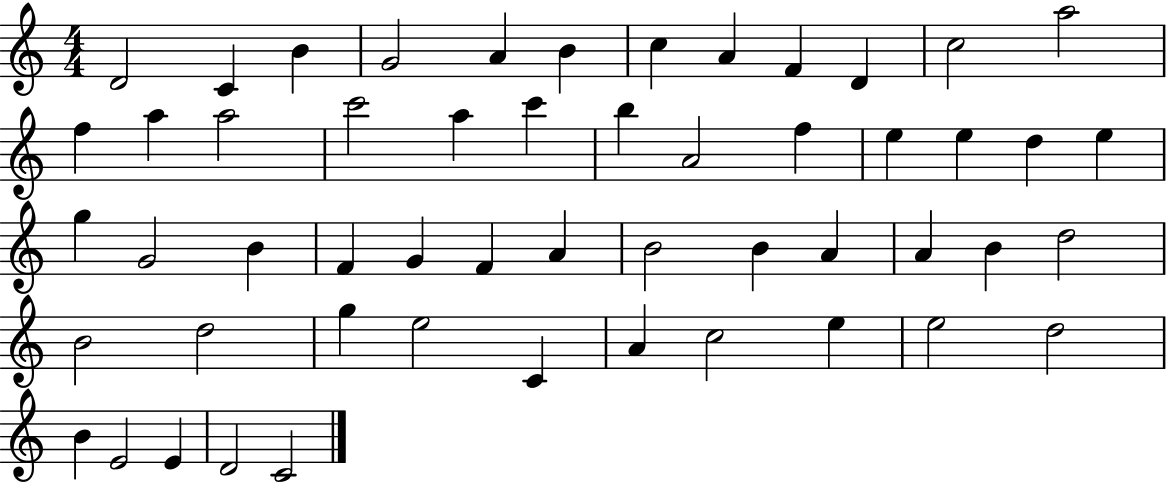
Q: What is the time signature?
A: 4/4